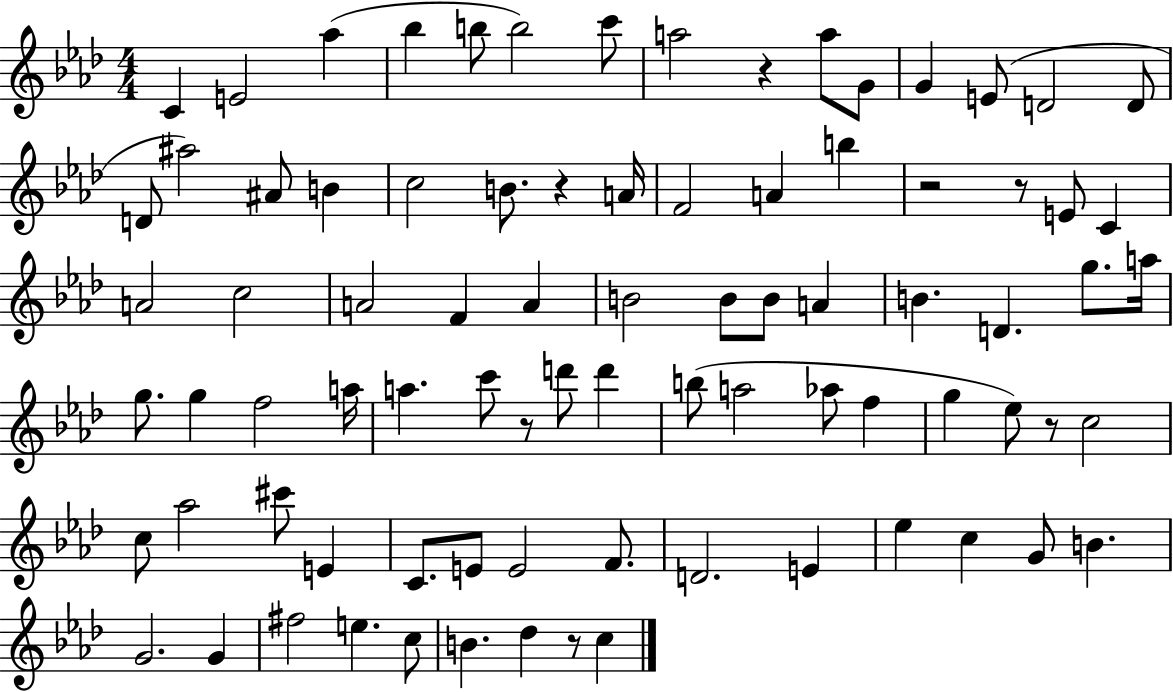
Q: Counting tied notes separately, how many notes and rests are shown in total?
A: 83